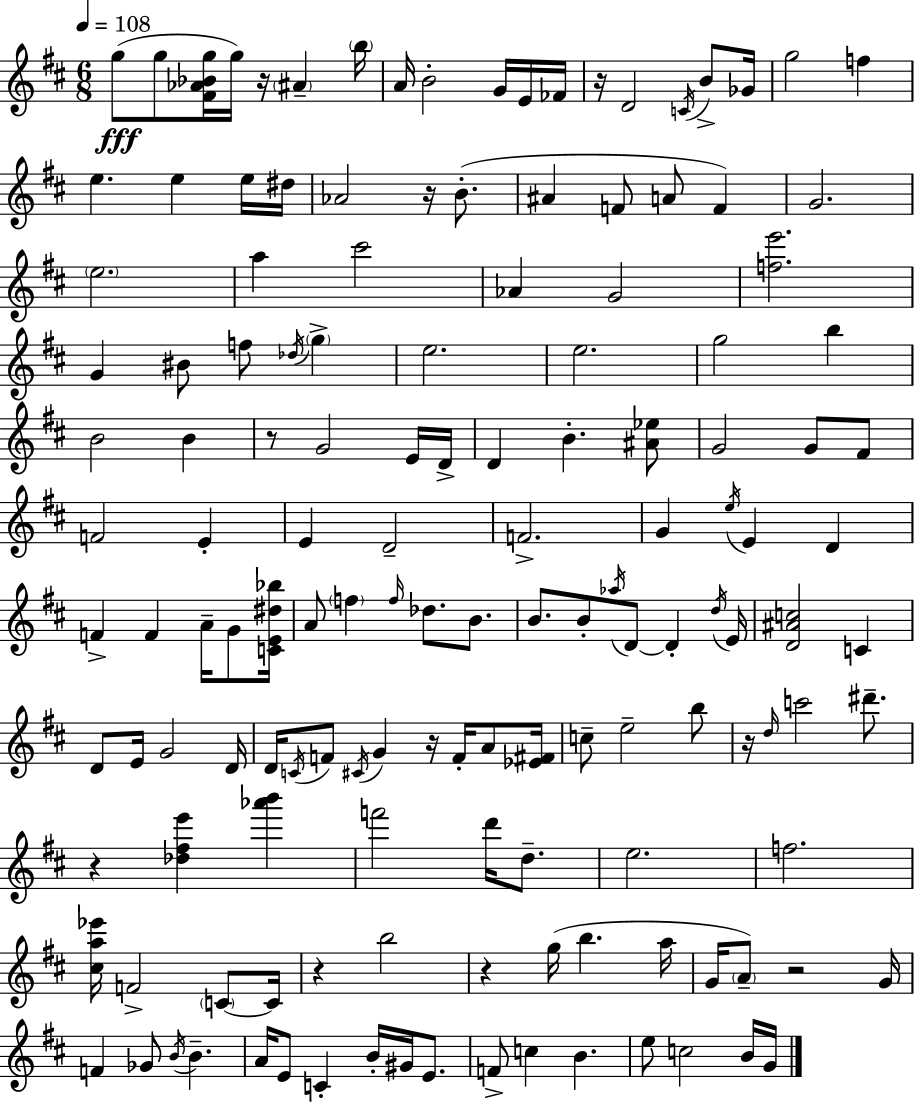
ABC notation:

X:1
T:
M:6/8
L:1/8
Q:1/4=108
K:D
(!fff!g g [F_A_Bg]/2 g/2) z/2 !tenuto!^A2 =b/2 | A/2 .B4 G/2 E/2 _F/2 | z/2 D4 {/=C/2} !accent!B _G/2 | g4 =f2 |
e3 e2 e/2 ^d/2 | _A4 z/2 (.B3/2 | ^A2 =F =A =F2) | G6 |
e6 | a2 c'4 | _A2 G4 | [=fe']6 |
G2 ^B =f {/_d/2} !accent!g2 | e6 | e6 | g4 b2 |
B4 B2 | z G4 E/2 !accent!D/2 | D2 .B3 [^A_e] | G4 G F |
=F4 .E2 | E2 !tenuto!D4 | !accent!=F6 | G2 {/e/2} E2 D2 |
!accent!=F2 =F2 !tenuto!A/2 G [=CE^d_b]/2 | A =f2 {=f/2} _d3/2 B3/2 | B3/2 .B {/_a/2} D- .D2 {/d/2} E/2 | [D^A=c]4 =C2 |
D E/2 G4 D/2 | D/2 {/=C/2} =F {/^C/2} G2 z/2 .=F/2 A [_E^F]/2 | !tenuto!=c !tenuto!e4 b | z/2 {d/2} =c'4 !tenuto!^d'3/2 |
z2 [_dfe']2 [_a'b']2 | =f'4 d'/2 !tenuto!d3/2 | e6 | =f6 |
[ca_e']/2 !accent!=F4 =C- =C/2 | z2 b4 | z2 (g/2 b3 a/2 | G/2 !tenuto!A) z4 G/2 |
=F2 _G {/B/2} !tenuto!B3 | A/2 E .=C2 .B/2 ^G/2 E3/2 | !accent!=F =c2 B3 | e =c4 B/2 G/2 |]